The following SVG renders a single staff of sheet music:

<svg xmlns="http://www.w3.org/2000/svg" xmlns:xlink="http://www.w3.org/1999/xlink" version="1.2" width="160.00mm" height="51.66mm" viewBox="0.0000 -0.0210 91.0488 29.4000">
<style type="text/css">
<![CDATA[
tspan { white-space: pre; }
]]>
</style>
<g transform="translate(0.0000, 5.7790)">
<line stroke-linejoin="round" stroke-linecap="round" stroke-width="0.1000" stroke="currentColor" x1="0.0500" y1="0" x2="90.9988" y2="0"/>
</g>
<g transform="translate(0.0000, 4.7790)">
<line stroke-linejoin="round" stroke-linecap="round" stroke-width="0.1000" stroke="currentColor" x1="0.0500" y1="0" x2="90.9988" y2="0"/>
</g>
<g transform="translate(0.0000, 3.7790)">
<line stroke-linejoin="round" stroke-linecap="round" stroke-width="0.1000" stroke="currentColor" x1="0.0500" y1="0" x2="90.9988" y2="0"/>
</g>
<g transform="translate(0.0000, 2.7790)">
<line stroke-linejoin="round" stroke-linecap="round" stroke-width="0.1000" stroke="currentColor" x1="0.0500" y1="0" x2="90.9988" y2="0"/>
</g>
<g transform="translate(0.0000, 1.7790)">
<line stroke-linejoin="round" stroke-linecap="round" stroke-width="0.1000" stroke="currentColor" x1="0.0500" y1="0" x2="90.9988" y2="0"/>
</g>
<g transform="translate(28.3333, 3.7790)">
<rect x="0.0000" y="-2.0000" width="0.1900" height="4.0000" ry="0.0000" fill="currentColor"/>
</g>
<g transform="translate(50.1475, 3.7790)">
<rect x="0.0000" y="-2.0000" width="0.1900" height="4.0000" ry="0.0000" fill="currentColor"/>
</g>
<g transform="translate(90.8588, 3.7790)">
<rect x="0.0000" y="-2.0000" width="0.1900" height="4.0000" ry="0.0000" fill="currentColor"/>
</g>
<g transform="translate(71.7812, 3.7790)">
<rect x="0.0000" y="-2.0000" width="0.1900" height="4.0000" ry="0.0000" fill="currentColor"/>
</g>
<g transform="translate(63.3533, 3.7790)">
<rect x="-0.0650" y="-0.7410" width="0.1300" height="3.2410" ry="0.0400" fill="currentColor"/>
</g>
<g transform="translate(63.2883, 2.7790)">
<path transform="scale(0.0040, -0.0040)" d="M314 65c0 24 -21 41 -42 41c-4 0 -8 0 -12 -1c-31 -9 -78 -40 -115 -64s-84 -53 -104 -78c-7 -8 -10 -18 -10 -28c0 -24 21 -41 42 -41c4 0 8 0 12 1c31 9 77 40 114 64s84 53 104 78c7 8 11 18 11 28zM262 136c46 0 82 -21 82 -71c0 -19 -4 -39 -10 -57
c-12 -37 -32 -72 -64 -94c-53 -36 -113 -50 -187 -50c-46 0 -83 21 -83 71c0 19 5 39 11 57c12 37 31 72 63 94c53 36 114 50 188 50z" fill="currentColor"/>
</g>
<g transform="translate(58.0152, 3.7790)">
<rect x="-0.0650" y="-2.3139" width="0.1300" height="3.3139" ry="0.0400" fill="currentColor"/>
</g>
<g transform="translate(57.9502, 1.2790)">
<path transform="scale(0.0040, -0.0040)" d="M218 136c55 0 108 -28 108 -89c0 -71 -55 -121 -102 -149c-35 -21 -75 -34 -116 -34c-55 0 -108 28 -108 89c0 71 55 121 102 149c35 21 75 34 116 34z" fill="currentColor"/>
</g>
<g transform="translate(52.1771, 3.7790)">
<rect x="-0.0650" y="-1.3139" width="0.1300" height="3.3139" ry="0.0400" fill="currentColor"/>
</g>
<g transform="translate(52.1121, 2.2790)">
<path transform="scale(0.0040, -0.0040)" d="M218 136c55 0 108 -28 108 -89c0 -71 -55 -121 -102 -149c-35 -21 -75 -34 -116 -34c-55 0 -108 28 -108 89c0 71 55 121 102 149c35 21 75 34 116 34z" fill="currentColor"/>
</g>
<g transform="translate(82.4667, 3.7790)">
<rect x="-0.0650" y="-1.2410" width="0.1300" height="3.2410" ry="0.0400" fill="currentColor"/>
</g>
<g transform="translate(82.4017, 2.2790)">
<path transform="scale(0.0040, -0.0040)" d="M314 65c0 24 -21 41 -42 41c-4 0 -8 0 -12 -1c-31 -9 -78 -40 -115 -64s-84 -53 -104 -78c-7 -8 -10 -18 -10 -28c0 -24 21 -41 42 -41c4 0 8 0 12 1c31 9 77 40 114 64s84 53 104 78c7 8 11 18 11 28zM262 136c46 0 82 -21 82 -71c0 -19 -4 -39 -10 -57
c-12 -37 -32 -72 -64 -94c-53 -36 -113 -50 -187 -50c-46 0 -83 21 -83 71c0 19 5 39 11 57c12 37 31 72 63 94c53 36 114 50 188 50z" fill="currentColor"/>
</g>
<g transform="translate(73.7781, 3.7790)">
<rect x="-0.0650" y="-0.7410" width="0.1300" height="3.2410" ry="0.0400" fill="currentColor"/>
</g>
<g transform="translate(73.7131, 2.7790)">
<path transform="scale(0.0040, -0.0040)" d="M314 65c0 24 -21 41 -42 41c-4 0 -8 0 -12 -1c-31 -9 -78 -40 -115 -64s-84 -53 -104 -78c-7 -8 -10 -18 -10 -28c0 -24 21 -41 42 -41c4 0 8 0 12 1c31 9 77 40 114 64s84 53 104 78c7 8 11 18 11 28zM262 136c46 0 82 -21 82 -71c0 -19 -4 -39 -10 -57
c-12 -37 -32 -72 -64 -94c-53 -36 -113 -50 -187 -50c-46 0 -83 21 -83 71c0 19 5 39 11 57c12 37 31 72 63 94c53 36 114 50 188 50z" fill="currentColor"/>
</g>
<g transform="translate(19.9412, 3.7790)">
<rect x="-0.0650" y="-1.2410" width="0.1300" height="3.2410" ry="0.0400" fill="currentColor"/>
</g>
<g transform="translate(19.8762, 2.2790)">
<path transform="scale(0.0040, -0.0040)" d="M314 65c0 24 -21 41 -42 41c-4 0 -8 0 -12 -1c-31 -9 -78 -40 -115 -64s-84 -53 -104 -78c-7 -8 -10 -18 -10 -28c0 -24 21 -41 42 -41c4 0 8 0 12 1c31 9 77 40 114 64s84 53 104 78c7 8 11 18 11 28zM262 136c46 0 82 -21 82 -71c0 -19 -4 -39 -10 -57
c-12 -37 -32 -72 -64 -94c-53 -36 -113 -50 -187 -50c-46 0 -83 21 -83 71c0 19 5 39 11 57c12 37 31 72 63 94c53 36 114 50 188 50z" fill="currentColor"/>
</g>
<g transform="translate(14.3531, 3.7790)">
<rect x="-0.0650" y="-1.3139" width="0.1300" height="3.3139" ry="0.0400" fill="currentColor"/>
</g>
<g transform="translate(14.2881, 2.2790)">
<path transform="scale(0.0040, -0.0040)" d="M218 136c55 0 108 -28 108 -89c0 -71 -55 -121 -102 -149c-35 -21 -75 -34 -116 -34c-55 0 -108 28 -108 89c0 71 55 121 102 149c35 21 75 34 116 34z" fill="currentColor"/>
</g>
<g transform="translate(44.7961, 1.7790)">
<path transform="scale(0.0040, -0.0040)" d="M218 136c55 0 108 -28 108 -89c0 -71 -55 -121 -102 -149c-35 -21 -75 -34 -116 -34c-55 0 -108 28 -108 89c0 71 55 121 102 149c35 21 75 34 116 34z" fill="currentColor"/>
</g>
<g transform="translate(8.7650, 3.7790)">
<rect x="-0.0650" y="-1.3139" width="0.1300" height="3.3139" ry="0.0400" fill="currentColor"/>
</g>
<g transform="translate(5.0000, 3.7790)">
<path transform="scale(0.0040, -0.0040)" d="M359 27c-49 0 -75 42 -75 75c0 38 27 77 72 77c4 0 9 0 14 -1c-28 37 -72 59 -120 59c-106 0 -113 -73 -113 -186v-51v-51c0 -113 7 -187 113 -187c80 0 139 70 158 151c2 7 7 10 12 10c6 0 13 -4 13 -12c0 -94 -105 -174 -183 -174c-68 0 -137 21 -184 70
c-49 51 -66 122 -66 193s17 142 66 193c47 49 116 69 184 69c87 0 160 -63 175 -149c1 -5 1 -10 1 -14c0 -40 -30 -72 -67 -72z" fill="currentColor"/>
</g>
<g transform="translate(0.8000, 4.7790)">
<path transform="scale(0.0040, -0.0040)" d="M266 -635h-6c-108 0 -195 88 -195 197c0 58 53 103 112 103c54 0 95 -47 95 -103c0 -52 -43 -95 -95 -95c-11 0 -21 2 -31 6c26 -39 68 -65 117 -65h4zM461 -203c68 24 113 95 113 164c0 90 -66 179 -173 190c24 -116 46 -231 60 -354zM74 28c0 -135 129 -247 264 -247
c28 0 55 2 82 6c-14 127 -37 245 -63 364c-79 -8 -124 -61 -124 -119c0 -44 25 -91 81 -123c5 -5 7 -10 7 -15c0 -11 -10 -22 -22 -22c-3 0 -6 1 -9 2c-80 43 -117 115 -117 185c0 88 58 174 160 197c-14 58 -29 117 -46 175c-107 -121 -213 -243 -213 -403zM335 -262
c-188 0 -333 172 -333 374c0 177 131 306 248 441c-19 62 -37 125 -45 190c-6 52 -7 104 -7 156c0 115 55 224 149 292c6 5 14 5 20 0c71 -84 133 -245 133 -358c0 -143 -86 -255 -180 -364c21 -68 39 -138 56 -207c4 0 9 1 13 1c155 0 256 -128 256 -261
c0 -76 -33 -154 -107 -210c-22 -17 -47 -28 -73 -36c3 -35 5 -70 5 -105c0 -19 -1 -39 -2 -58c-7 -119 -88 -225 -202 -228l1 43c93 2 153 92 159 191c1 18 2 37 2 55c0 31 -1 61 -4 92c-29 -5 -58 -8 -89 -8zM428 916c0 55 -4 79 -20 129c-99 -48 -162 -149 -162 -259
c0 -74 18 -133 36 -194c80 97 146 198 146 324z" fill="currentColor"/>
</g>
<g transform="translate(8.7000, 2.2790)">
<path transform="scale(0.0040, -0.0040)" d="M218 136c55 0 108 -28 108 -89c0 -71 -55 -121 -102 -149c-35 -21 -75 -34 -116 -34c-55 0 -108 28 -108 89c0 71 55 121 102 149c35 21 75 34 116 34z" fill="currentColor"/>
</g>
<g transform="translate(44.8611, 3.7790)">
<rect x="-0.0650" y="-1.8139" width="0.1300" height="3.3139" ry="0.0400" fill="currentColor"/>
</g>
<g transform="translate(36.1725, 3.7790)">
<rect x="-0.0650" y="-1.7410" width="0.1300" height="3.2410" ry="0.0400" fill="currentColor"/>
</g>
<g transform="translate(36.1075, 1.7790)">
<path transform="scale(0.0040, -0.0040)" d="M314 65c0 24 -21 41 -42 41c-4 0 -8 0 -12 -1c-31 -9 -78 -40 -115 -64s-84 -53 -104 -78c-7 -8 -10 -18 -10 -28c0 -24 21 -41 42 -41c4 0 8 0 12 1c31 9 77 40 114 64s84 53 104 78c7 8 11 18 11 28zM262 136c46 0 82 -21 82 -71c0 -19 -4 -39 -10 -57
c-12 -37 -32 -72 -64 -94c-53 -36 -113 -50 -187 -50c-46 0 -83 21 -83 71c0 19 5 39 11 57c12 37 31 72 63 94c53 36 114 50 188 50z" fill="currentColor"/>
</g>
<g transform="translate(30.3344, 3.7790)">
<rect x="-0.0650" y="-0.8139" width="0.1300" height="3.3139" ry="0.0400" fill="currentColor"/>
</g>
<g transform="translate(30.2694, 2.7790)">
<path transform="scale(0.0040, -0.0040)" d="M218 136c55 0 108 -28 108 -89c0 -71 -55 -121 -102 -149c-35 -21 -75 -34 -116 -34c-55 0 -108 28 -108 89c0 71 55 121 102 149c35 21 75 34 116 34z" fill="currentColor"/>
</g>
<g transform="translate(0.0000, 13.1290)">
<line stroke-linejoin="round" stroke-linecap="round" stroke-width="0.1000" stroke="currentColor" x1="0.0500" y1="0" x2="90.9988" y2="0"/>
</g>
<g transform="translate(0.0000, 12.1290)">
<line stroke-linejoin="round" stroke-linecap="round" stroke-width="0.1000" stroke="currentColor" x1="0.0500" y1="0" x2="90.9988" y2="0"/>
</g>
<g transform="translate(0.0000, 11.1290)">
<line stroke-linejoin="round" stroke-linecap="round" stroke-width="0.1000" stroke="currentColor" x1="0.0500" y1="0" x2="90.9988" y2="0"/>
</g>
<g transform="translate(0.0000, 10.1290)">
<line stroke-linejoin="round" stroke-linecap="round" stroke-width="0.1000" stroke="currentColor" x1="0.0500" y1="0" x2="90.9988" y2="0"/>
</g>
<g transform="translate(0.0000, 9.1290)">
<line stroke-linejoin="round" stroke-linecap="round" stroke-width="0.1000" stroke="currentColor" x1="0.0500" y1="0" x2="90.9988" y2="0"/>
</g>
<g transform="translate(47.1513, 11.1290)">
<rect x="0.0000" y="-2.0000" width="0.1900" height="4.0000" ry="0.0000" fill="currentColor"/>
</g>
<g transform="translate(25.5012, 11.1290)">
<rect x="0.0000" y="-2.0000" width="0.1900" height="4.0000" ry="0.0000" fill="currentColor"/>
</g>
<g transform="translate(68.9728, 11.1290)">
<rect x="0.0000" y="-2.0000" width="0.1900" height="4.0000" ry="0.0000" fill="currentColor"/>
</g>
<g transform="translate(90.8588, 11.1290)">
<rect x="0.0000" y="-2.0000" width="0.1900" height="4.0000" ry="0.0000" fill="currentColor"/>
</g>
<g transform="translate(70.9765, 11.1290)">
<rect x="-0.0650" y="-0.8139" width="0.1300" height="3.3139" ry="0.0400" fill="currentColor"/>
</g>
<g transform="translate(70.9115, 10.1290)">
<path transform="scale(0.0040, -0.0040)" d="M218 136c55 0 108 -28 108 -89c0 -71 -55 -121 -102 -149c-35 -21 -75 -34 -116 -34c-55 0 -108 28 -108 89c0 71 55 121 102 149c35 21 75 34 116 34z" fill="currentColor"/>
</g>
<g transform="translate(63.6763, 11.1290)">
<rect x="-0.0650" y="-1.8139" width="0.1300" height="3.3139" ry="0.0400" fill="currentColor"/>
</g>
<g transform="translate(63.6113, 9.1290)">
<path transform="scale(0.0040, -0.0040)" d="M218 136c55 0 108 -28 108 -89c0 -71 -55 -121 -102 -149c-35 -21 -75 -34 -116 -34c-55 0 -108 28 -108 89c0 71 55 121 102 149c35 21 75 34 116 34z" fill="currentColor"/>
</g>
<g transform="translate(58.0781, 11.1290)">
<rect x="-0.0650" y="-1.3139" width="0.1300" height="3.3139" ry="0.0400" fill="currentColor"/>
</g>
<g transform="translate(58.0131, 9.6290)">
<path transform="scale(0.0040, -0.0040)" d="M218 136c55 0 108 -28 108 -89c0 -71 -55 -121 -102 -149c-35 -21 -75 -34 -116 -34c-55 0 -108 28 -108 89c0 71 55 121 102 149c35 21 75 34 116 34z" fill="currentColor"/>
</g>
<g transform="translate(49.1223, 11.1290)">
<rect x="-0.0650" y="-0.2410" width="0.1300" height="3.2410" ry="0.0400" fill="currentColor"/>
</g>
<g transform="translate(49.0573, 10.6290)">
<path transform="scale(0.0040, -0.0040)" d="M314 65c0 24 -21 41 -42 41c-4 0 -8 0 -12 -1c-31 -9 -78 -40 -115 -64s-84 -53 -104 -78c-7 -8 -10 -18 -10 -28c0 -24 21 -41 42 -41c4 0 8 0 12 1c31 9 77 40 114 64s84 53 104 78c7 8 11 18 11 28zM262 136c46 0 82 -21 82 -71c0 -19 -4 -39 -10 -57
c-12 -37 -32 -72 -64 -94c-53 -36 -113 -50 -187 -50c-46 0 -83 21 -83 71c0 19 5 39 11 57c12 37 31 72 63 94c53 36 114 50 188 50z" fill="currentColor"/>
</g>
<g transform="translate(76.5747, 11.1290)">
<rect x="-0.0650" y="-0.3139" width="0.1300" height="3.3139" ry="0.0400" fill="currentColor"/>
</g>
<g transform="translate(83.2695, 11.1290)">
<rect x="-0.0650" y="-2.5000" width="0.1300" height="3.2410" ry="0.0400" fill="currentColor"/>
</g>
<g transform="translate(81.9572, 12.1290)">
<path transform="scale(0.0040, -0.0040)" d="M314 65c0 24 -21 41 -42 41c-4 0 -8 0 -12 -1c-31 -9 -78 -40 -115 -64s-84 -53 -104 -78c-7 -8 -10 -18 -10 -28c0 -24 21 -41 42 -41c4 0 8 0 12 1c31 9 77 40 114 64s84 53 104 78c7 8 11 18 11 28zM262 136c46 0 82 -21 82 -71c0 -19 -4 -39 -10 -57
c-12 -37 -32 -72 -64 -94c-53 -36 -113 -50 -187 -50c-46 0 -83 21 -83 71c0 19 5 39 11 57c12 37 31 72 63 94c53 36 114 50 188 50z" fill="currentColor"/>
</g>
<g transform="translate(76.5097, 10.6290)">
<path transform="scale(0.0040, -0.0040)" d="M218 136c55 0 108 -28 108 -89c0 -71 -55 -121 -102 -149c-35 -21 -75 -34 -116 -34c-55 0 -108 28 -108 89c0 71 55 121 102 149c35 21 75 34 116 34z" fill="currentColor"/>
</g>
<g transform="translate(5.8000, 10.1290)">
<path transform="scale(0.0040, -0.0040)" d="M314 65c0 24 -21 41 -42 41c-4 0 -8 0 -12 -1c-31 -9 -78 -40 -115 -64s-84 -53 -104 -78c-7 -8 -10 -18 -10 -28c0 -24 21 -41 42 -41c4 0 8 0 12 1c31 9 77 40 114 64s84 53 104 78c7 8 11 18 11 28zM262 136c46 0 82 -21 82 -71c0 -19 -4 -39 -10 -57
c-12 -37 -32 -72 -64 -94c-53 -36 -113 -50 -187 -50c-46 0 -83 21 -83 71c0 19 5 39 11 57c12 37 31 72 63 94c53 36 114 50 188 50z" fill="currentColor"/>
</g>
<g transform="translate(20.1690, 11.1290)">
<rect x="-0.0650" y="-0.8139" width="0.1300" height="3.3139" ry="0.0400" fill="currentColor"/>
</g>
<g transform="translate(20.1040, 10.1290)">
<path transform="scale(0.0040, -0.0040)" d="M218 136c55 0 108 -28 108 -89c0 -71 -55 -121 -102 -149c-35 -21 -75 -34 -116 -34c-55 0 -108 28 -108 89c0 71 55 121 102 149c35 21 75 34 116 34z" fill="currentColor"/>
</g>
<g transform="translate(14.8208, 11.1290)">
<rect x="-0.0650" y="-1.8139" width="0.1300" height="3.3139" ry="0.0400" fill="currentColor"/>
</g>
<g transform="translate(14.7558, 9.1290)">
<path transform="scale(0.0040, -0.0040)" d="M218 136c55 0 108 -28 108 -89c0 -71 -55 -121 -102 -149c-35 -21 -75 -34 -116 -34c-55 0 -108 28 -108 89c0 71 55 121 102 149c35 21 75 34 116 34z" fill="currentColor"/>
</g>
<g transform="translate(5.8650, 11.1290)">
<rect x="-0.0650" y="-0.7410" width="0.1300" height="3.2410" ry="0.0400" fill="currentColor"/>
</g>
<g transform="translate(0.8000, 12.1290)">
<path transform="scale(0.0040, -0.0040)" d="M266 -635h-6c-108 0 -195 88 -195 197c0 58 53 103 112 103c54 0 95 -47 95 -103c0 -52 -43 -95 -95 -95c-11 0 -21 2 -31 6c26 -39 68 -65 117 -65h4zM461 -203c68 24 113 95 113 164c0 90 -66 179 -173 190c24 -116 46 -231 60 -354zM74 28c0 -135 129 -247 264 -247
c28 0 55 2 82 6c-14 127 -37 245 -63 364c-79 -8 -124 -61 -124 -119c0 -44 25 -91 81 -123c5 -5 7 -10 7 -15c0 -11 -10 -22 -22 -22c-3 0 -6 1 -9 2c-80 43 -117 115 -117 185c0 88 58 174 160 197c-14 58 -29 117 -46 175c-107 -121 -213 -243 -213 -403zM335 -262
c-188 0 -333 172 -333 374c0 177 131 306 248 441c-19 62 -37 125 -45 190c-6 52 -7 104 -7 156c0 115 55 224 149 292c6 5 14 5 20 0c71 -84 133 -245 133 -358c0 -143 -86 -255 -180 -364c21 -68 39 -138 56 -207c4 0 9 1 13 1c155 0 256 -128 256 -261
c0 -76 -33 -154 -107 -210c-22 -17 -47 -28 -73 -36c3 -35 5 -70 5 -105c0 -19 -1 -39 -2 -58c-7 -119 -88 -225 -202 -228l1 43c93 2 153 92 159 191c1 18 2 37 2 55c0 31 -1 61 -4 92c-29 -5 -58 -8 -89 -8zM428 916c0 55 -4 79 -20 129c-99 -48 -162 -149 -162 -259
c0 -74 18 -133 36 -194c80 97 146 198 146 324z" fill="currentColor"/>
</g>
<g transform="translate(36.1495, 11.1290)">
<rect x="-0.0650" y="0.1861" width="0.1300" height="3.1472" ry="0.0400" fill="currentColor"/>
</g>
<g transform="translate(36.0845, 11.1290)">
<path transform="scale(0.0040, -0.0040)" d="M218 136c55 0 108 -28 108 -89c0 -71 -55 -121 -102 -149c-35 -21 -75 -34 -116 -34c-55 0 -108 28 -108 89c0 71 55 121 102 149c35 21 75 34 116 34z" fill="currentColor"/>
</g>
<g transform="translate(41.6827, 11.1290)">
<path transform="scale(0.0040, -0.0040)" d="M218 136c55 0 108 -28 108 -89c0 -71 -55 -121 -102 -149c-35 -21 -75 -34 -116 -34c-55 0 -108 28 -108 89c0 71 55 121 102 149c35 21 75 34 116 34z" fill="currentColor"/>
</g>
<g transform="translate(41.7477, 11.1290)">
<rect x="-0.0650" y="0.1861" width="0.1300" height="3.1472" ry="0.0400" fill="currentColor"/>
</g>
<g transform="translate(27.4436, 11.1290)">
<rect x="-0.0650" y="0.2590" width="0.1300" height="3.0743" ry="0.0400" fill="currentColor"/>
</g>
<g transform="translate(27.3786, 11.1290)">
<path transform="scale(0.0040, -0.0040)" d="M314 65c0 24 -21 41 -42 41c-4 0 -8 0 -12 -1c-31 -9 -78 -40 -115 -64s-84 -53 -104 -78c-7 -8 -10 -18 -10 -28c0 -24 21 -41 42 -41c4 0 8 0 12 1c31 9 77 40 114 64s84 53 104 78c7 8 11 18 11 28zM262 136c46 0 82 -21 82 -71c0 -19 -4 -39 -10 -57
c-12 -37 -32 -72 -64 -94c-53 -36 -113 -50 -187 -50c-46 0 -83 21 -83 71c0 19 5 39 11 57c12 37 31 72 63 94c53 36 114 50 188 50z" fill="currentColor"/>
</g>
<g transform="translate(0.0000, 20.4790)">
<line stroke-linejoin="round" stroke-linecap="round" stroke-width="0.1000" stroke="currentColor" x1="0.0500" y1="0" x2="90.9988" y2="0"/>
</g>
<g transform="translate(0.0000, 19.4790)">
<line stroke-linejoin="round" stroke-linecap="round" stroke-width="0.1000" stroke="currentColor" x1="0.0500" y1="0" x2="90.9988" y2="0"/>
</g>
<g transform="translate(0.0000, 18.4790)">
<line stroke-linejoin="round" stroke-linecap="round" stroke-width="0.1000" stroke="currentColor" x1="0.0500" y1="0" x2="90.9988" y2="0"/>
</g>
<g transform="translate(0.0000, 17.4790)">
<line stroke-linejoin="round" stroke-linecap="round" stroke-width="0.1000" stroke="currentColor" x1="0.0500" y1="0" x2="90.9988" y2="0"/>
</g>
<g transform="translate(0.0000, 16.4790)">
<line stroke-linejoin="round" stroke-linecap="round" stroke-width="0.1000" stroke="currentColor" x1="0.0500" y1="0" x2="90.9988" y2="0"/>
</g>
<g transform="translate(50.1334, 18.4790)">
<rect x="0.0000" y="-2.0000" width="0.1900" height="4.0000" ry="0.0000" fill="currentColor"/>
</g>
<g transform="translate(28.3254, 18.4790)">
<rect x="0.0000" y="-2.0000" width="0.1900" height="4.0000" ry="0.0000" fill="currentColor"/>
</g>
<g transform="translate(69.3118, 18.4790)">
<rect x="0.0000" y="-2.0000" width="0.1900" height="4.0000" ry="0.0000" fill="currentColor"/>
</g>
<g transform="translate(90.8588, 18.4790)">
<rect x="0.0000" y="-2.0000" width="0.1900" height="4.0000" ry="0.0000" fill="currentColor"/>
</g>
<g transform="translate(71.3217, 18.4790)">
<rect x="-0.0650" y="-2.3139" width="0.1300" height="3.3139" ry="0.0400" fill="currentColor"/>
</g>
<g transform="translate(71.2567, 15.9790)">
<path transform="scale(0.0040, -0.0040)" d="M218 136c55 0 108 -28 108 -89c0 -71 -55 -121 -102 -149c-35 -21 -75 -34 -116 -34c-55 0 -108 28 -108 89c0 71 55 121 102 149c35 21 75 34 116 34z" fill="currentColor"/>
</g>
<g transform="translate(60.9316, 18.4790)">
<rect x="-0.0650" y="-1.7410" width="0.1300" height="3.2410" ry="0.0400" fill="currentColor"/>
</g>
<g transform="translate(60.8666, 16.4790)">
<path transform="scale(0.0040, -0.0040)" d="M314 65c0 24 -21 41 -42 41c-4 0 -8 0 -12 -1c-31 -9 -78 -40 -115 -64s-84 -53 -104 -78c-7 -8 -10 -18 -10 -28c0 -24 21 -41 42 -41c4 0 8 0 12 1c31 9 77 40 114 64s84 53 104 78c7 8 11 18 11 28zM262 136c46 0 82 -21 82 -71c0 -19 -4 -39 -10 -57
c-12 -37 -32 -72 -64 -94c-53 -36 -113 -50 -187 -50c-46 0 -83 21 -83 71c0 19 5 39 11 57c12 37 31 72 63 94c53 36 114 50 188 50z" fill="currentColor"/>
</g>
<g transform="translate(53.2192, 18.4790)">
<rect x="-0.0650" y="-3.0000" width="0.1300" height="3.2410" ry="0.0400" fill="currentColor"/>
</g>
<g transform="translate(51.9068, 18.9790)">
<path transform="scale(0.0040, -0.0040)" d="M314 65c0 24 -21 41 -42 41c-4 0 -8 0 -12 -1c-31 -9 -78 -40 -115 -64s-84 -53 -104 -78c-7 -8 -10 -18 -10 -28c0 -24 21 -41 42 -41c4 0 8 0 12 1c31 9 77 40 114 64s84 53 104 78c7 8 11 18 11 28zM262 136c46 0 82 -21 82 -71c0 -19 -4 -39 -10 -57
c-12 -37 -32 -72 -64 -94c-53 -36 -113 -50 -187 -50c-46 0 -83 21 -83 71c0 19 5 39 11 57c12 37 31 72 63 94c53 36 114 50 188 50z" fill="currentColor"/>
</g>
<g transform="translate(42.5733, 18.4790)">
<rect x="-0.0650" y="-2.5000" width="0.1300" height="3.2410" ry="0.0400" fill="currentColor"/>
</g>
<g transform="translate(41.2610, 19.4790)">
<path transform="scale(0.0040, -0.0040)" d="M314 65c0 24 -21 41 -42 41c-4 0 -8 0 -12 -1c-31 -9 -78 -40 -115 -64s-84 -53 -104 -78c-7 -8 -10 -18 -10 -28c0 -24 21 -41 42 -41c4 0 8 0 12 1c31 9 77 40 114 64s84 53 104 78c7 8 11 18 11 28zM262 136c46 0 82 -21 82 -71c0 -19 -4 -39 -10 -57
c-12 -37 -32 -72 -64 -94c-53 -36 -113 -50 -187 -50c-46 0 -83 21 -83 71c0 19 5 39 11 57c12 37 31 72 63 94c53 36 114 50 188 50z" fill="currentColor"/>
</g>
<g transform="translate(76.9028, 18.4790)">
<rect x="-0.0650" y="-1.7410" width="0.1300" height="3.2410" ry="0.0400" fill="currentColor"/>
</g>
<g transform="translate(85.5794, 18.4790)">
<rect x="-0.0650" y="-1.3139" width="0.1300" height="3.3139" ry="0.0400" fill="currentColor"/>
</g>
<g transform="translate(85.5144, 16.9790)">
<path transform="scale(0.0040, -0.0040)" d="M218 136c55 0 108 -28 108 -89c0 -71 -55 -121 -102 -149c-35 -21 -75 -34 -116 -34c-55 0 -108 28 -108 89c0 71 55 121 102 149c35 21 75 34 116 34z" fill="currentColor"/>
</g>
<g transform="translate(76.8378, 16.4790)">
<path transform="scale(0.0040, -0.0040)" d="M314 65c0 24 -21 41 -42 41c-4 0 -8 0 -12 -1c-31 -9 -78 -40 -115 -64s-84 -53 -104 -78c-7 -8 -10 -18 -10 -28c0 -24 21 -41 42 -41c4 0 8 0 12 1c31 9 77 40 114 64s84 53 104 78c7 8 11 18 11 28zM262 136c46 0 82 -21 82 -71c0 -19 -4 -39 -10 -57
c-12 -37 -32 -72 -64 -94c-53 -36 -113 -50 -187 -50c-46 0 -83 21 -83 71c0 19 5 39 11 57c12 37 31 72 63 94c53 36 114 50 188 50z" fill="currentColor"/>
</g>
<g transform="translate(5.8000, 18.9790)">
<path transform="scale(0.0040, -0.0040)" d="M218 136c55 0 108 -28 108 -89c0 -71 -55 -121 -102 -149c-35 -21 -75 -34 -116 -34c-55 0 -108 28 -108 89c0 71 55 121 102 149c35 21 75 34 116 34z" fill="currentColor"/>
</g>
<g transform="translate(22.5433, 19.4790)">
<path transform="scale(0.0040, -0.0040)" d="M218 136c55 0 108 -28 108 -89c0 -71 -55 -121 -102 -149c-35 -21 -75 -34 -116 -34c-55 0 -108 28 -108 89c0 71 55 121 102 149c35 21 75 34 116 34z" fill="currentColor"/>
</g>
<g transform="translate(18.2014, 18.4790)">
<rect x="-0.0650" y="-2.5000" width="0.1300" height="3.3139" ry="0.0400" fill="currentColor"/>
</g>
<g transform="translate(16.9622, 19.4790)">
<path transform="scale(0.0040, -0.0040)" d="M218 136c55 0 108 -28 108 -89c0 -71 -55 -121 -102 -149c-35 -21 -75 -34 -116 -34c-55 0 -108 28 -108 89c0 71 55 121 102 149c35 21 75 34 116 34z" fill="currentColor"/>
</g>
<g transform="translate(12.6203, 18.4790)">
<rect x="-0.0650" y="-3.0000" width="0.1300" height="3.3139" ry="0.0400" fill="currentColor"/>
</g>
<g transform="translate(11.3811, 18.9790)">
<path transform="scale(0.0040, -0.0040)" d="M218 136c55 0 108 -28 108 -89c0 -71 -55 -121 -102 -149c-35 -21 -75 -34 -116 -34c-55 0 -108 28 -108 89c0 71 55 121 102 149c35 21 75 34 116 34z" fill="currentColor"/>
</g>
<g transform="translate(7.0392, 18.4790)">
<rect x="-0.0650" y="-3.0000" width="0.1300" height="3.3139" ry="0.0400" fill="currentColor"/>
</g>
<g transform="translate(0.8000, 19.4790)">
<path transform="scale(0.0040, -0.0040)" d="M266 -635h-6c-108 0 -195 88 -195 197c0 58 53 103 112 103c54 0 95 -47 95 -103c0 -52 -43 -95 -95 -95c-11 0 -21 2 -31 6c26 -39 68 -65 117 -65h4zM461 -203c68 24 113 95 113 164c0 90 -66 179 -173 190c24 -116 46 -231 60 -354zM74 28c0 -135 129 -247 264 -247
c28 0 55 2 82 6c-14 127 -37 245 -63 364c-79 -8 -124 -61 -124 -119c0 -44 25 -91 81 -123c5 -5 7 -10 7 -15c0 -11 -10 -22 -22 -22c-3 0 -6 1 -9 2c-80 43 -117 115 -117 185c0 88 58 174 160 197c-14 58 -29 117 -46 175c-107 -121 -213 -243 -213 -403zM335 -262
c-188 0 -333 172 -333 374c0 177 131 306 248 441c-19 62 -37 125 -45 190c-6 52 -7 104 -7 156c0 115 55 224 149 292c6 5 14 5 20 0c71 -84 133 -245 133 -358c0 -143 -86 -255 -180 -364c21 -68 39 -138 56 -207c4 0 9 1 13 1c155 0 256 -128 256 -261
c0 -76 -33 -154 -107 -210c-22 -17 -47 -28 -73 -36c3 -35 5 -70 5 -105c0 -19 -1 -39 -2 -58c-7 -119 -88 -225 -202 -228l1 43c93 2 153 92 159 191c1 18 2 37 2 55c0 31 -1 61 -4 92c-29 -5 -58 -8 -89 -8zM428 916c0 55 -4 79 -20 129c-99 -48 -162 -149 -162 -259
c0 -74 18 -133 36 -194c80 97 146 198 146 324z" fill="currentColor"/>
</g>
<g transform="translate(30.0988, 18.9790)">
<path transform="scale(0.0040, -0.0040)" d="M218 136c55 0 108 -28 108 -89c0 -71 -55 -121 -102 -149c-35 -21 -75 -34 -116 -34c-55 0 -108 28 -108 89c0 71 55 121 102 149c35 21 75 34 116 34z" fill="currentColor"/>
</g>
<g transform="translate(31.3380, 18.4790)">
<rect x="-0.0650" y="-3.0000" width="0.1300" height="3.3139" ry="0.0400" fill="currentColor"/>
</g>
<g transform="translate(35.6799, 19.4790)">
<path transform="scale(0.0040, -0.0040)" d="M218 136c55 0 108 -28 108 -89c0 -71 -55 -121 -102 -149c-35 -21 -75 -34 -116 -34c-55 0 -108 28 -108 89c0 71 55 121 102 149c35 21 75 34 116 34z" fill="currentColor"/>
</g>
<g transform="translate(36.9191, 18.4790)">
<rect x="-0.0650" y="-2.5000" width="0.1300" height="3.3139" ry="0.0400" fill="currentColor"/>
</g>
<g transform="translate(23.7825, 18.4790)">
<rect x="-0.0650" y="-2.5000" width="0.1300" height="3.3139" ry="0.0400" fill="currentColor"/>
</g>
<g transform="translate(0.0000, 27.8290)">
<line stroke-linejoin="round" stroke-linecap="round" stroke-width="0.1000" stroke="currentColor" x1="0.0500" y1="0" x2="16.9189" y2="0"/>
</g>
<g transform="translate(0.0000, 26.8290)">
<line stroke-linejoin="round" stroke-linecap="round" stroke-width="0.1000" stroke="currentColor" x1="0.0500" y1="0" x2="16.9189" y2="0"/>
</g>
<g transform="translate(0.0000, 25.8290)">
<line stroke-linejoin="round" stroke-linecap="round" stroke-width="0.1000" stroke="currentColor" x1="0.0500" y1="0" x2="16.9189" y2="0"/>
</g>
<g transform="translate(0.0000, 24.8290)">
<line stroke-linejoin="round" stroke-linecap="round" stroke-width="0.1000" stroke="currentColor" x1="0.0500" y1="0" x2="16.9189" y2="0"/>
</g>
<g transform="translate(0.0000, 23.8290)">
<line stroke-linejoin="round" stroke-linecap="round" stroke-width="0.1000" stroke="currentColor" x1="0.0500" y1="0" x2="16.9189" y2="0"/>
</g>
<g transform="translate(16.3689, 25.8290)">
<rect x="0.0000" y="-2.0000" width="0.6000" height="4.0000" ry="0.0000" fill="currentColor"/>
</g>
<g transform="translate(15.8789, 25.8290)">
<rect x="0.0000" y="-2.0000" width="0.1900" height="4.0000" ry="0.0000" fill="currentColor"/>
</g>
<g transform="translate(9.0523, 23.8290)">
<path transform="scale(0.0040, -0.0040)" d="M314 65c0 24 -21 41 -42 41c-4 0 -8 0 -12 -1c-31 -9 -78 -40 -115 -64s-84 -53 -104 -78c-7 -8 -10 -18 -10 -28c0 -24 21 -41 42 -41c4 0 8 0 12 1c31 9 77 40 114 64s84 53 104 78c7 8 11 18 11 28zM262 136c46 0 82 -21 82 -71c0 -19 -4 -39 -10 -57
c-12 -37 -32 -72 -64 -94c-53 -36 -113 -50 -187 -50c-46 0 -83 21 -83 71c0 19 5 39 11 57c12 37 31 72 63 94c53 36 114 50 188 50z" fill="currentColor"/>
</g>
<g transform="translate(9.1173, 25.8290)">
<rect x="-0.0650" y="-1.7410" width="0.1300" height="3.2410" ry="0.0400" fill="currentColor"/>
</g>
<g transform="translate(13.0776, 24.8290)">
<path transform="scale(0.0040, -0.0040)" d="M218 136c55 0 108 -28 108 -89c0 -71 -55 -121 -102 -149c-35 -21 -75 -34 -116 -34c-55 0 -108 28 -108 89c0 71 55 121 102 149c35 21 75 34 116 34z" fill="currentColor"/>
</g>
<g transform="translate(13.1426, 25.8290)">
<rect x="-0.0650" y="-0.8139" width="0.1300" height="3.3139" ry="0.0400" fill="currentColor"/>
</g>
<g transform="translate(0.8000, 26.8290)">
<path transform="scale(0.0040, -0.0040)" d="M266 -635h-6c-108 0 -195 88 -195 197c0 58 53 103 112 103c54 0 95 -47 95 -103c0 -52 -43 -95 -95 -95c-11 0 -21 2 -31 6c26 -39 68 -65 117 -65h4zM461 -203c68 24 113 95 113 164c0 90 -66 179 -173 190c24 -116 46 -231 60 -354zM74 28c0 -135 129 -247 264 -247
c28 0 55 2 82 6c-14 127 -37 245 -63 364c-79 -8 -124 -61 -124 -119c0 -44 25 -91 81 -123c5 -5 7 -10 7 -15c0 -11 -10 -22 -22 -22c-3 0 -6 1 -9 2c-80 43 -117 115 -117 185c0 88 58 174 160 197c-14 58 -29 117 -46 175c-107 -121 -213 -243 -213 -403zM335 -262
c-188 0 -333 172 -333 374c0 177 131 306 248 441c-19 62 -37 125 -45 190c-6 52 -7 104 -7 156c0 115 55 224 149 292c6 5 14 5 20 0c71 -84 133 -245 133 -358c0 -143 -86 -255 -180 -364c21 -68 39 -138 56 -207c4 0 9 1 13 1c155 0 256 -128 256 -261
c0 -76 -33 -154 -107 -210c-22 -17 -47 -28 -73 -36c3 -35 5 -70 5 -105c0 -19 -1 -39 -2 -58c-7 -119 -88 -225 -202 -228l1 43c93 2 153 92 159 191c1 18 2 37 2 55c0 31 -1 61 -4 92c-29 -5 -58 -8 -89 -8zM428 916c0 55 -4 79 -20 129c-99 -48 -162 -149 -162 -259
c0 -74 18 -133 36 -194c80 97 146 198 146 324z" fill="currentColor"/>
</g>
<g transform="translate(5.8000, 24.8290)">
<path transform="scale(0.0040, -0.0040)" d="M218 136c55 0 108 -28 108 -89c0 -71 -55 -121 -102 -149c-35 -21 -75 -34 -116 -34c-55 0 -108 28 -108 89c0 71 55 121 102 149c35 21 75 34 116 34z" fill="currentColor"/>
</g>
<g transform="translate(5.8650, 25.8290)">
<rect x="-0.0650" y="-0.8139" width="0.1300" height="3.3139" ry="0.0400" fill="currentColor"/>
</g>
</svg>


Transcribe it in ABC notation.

X:1
T:
M:C
L:1/8
K:C
e2 e2 e4 | d2 f4 f2 | e2 g2 d4 | d4 e4 |
d4 f2 d2 | B4 B2 B2 | c4 e2 f2 | d2 c2 G4 |
A2 A2 G2 G2 | A2 G2 G4 | A4 f4 | g2 f4 e2 |
d2 f4 d2 |]